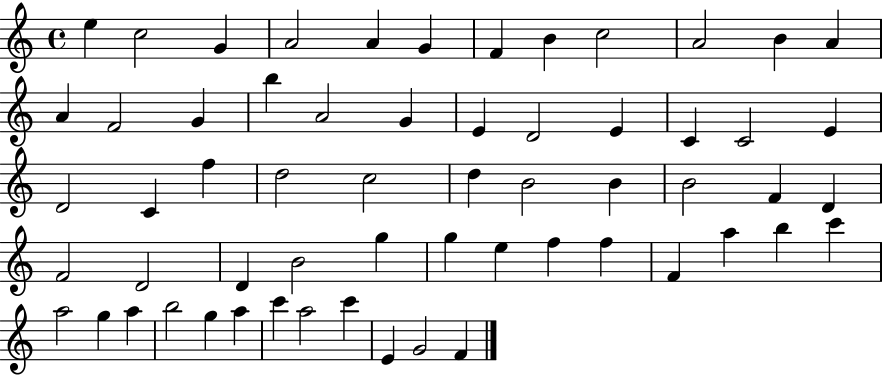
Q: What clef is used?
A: treble